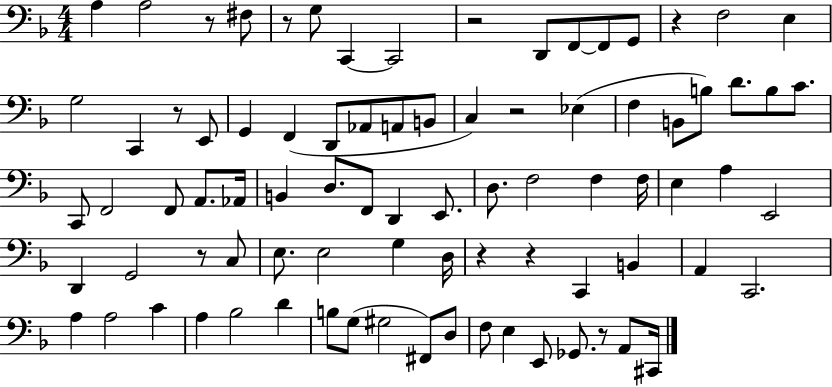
A3/q A3/h R/e F#3/e R/e G3/e C2/q C2/h R/h D2/e F2/e F2/e G2/e R/q F3/h E3/q G3/h C2/q R/e E2/e G2/q F2/q D2/e Ab2/e A2/e B2/e C3/q R/h Eb3/q F3/q B2/e B3/e D4/e. B3/e C4/e. C2/e F2/h F2/e A2/e. Ab2/s B2/q D3/e. F2/e D2/q E2/e. D3/e. F3/h F3/q F3/s E3/q A3/q E2/h D2/q G2/h R/e C3/e E3/e. E3/h G3/q D3/s R/q R/q C2/q B2/q A2/q C2/h. A3/q A3/h C4/q A3/q Bb3/h D4/q B3/e G3/e G#3/h F#2/e D3/e F3/e E3/q E2/e Gb2/e. R/e A2/e C#2/s